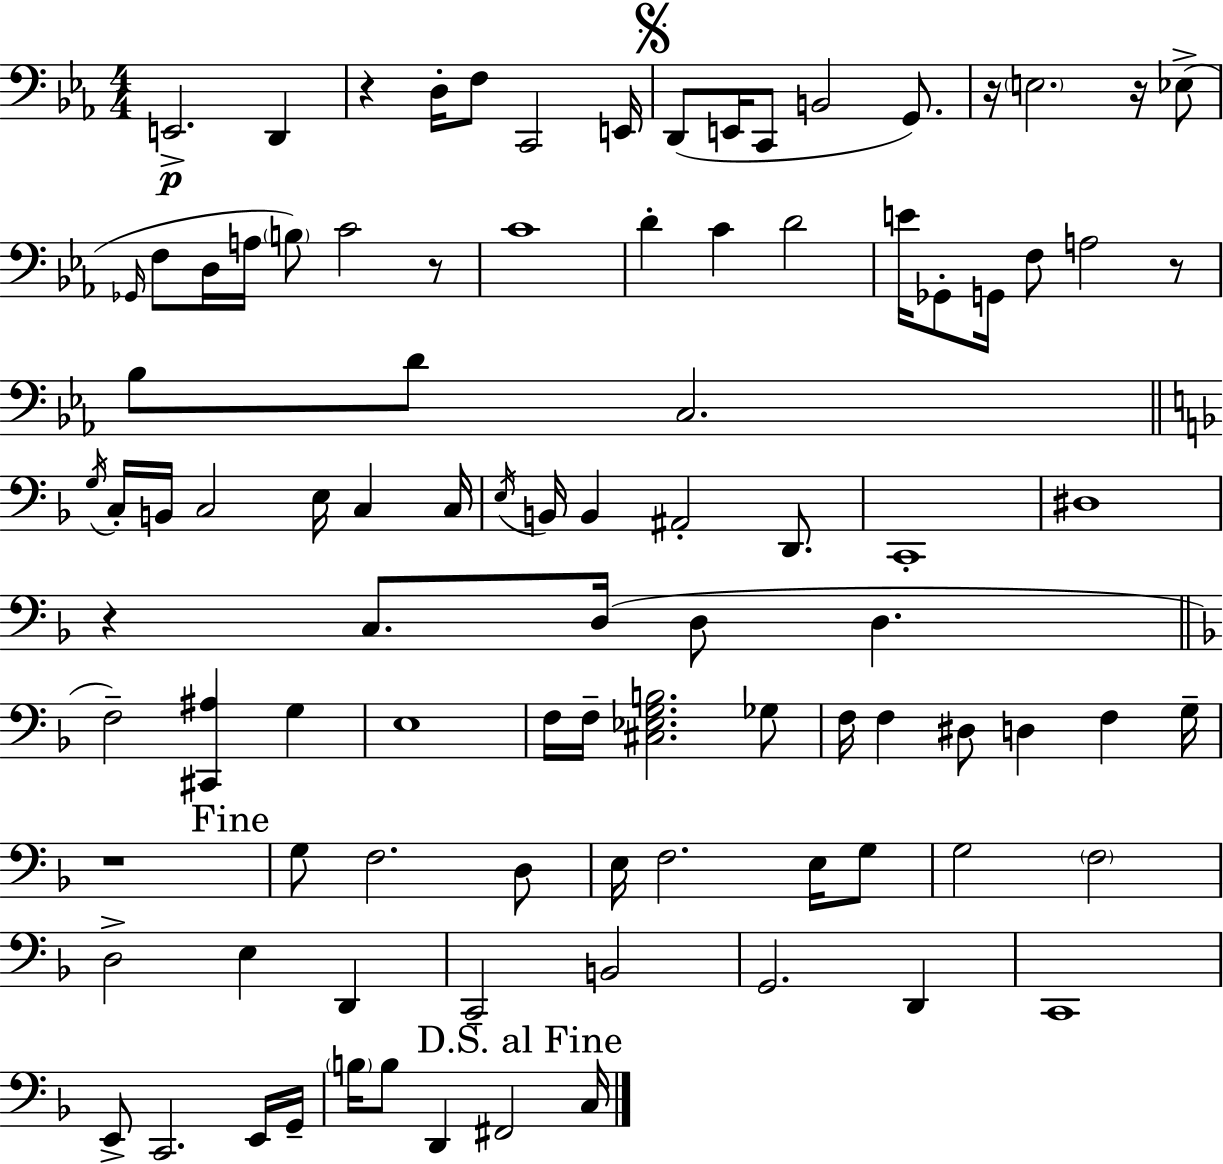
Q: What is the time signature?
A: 4/4